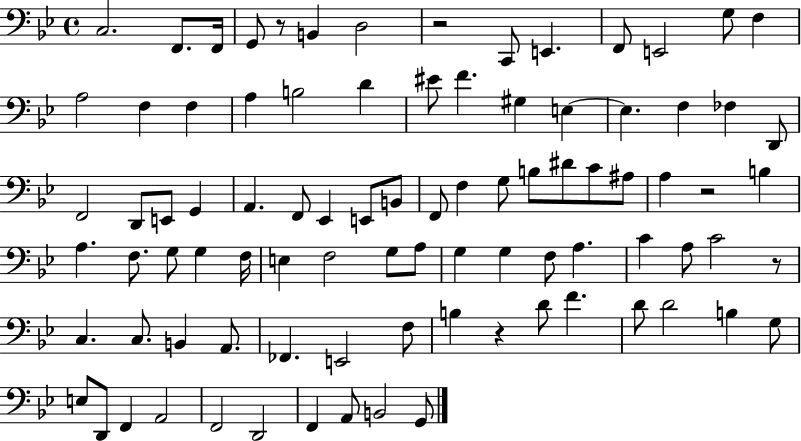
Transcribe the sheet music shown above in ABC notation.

X:1
T:
M:C
L:1/8
K:Bb clef=bass
C,6 F,,3/2 F,,/2 | G,, z =B,,2 D,4 | z4 C,, =E,,3 | F,, =E,,4 G, F,2 |
A,4 F,2 F,2 | A,2 =B,4 D2 | ^E F3 ^G,2 =E,2- | =E,3 F,2 _F,2 D,, |
F,,4 D,, =E,, G,,2 | A,,3 F,, E,,2 =E,, =B,, | F,, F,2 G, =B, ^D C ^A, | A,2 z4 =B,2 |
A,3 F,3/2 G, G,2 F,/2 | =E,2 F,4 G, A, | G,2 G,2 F, A,3 | C2 A, C4 z |
C,3 C,3/2 =B,,2 A,,3/2 | _F,,3 =E,,4 =F, | =B,2 z2 D F3 | D D4 =B,2 G, |
=E, D,, F,,2 A,,4 | F,,4 D,,4 | F,,2 A,, =B,,4 G,, |]